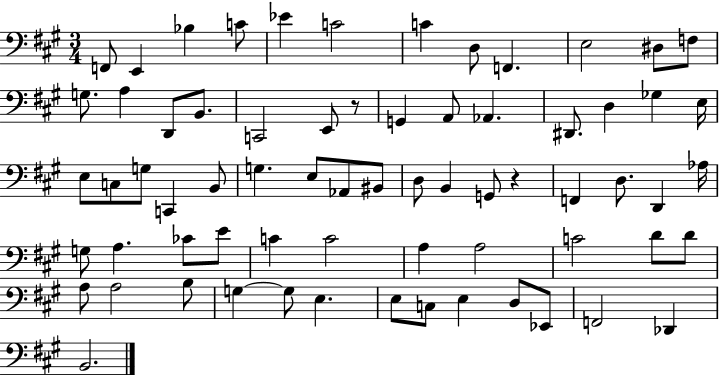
{
  \clef bass
  \numericTimeSignature
  \time 3/4
  \key a \major
  f,8 e,4 bes4 c'8 | ees'4 c'2 | c'4 d8 f,4. | e2 dis8 f8 | \break g8. a4 d,8 b,8. | c,2 e,8 r8 | g,4 a,8 aes,4. | dis,8. d4 ges4 e16 | \break e8 c8 g8 c,4 b,8 | g4. e8 aes,8 bis,8 | d8 b,4 g,8 r4 | f,4 d8. d,4 aes16 | \break g8 a4. ces'8 e'8 | c'4 c'2 | a4 a2 | c'2 d'8 d'8 | \break a8 a2 b8 | g4~ g8 e4. | e8 c8 e4 d8 ees,8 | f,2 des,4 | \break b,2. | \bar "|."
}